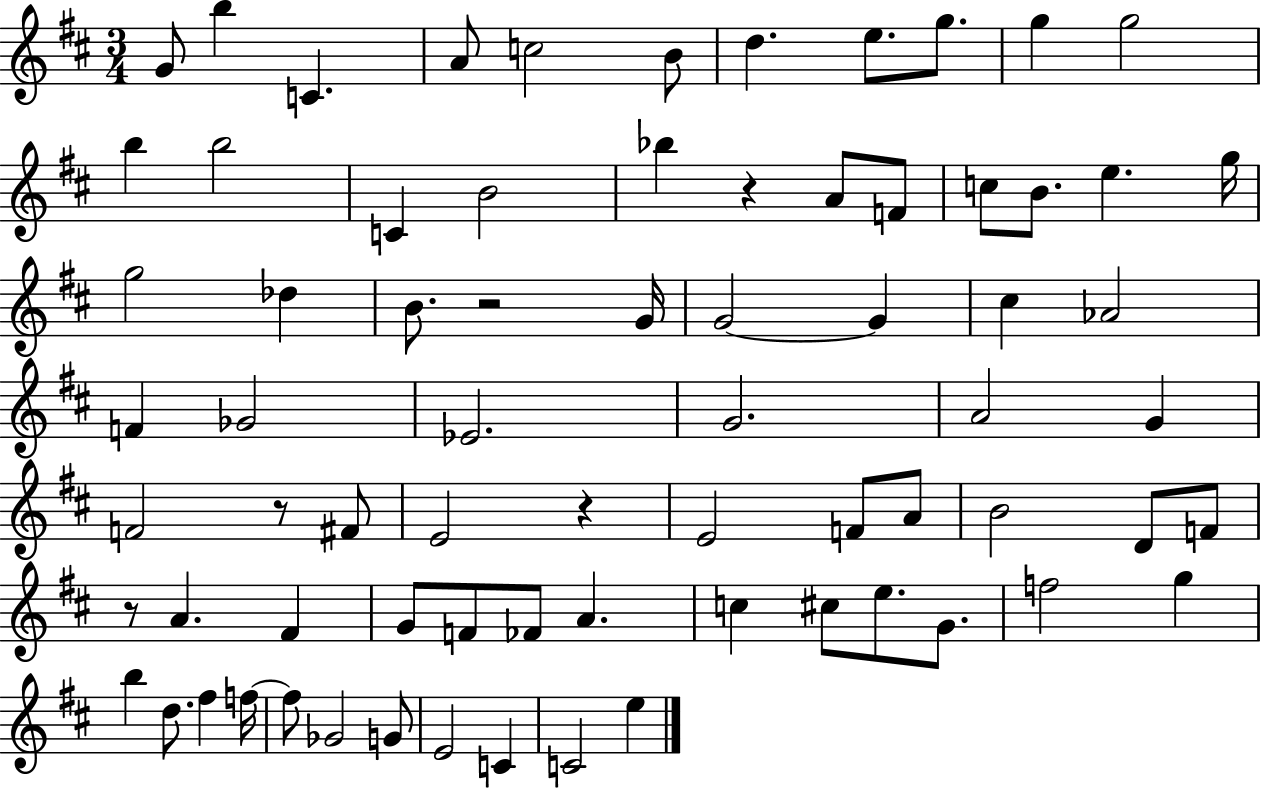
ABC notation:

X:1
T:
M:3/4
L:1/8
K:D
G b2 =C3 | A =c4 B | d3 e3/2 g3/2 | g2 g4 |
b2 b4 | =C2 B4 | _b2 z2 A =F | =c B3/2 e3 g/2 |
g4 _d2 | B3/2 z4 G/2 | G4- G2 | c2 _A4 |
=F2 _G4 | _E6 | G6 | A4 G2 |
=F4 z ^F | E4 z2 | E4 =F A | B4 D =F |
z A3 F2 | G =F _F A3 | =c2 ^c e3/2 G3/2 | =f4 g2 |
b2 d3/2 f2 =f/2- | =f _G4 =G | E4 =C2 | =C4 e2 |]